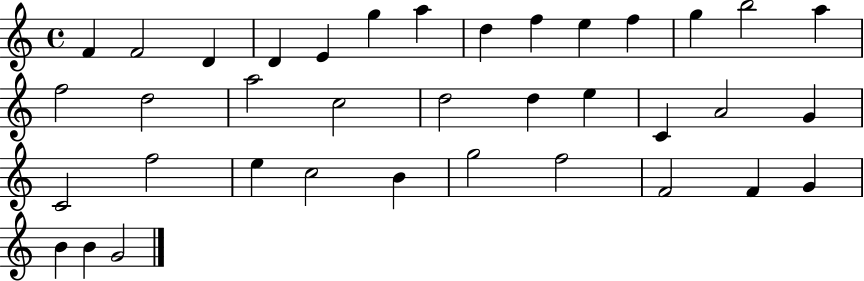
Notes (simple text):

F4/q F4/h D4/q D4/q E4/q G5/q A5/q D5/q F5/q E5/q F5/q G5/q B5/h A5/q F5/h D5/h A5/h C5/h D5/h D5/q E5/q C4/q A4/h G4/q C4/h F5/h E5/q C5/h B4/q G5/h F5/h F4/h F4/q G4/q B4/q B4/q G4/h